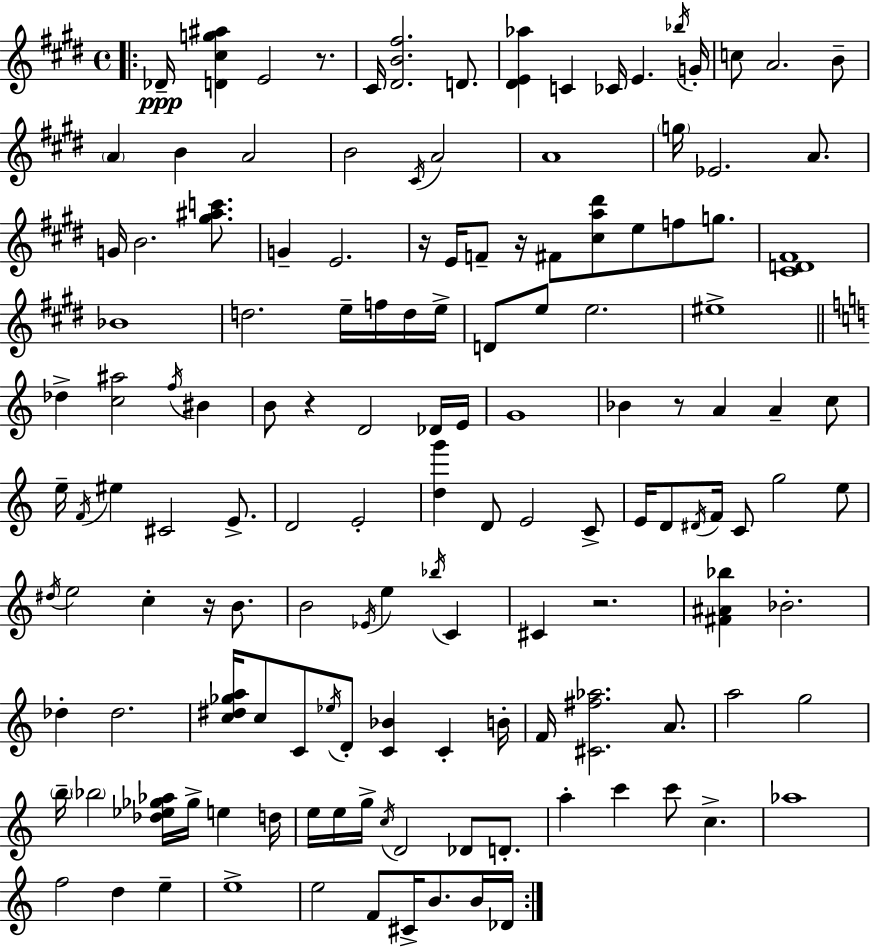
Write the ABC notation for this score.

X:1
T:
M:C
L:1/8
K:E
|: !ppp!!tenuto!_D/2 [=Dc=g^a]2 E4 z3/2 | C/2 [DBf]6 =D3/2 | [DE_a]2 =C2 _C/2 E3 {/_b/2} .=G/2 | =c A6 !tenuto!B |
A2 B2 A4 | B4 {/C/2} A4 | A8 | =g/2 _E6 A3/2 |
=G/2 B6 [^g^a=c']3/2 | !tenuto!=G2 E6 | z/2 E/2 !tenuto!=F z/2 ^F [cad'] e =f =g3/2 | [C=DF]8 |
_B8 | =d6 !tenuto!e/2 =f/2 =d/2 !accent!e/2 | =D e e6 | !accent!^e8 ||
K:Am
!accent!_d2 [c^a]4 {/f/2} ^B2 | B z2 D4 _D/2 E/2 | G8 | _B2 z A2 !tenuto!A2 c |
!tenuto!e/2 {/F/2} ^e2 ^C4 !accent!=E3/2 | D4 .E4 | [dg']2 D E4 !accent!C | E/2 D {/^D/2} F/2 C g4 e |
{/^d/2} e4 .c2 z/2 B3/2 | B4 {/_E/2} =e2 {/_b/2} C2 | ^C2 z6 | [^F^A_b]2 ._B6 |
._d2 _d6 | [c^d_ga]/2 c C {/_e/2} .=D [C_B]2 .C2 .=B/2 | F/2 [^C^f_a]6 =A3/2 | a4 g4 |
!tenuto!b/2 _b4 [_d_e_g_a]/2 !accent!_g/2 =e2 =d/2 | e/2 e/2 !accent!g/2 {/c/2} D4 _D .=D3/2 | .a2 c'2 c' !accent!c3 | _a8 |
f4 d2 !tenuto!e2 | !accent!e8 | e4 F !accent!^C/2 B3/2 B/2 _D/2 :|